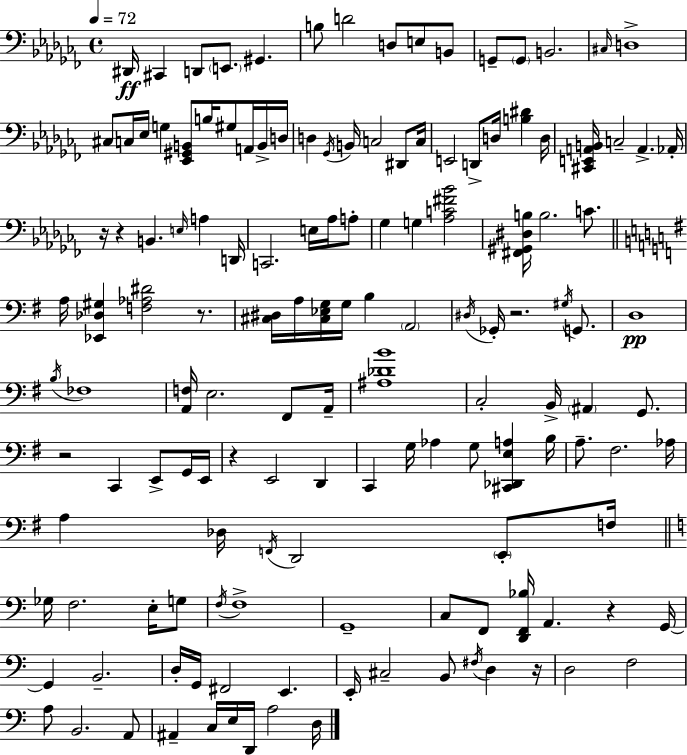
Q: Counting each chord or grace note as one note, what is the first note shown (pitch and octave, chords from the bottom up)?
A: D#2